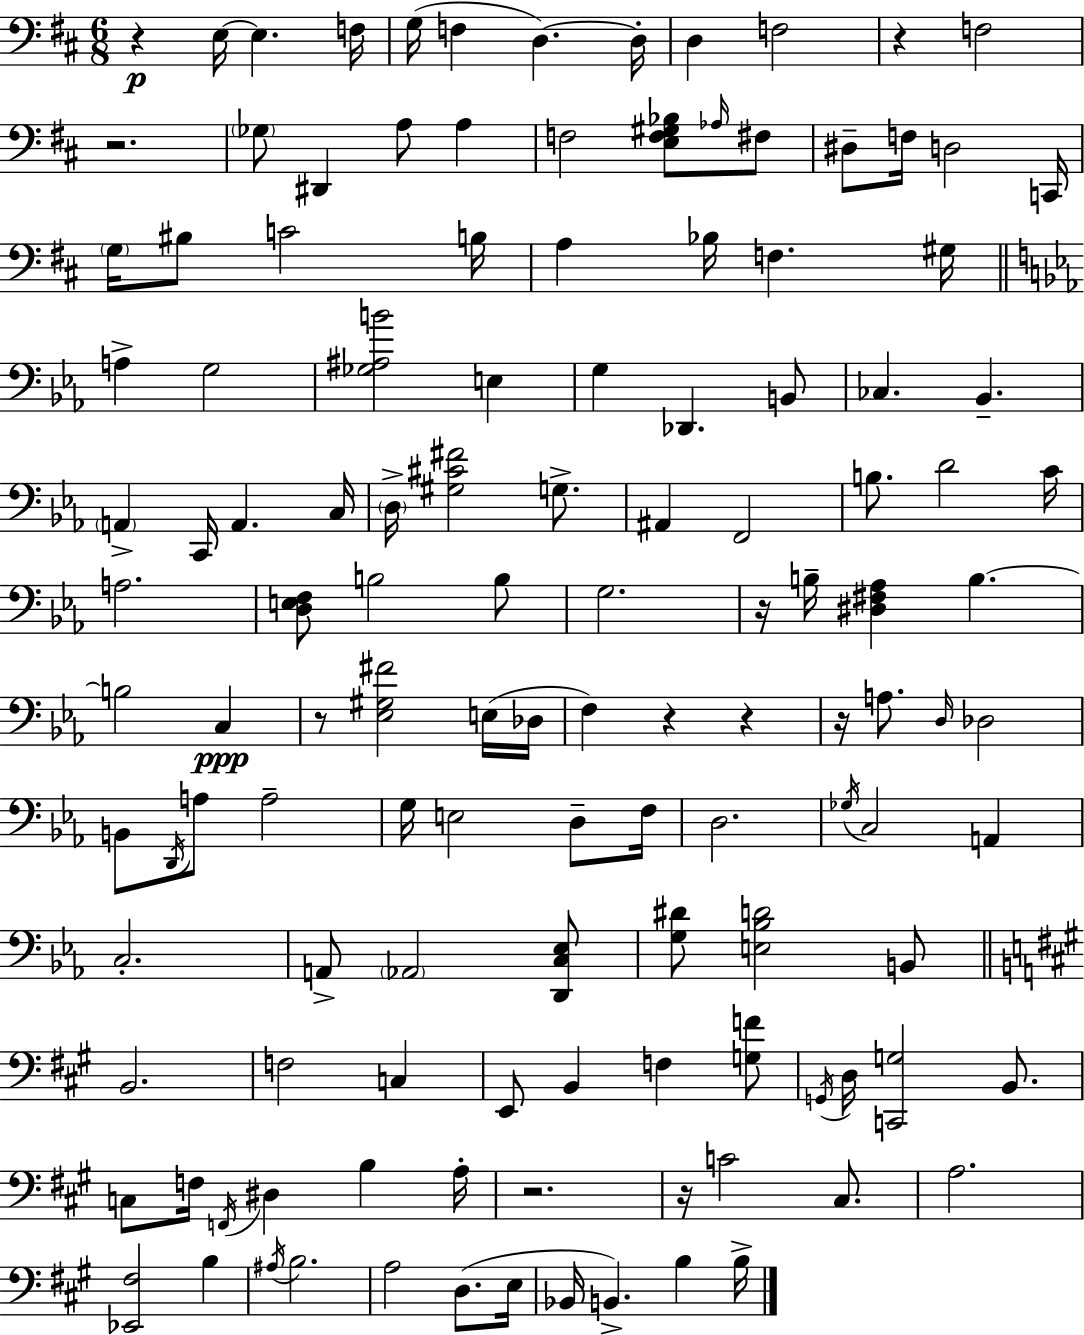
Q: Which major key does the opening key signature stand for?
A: D major